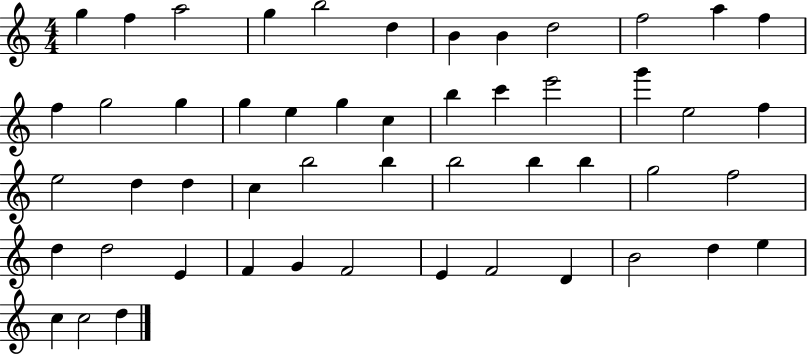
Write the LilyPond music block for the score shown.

{
  \clef treble
  \numericTimeSignature
  \time 4/4
  \key c \major
  g''4 f''4 a''2 | g''4 b''2 d''4 | b'4 b'4 d''2 | f''2 a''4 f''4 | \break f''4 g''2 g''4 | g''4 e''4 g''4 c''4 | b''4 c'''4 e'''2 | g'''4 e''2 f''4 | \break e''2 d''4 d''4 | c''4 b''2 b''4 | b''2 b''4 b''4 | g''2 f''2 | \break d''4 d''2 e'4 | f'4 g'4 f'2 | e'4 f'2 d'4 | b'2 d''4 e''4 | \break c''4 c''2 d''4 | \bar "|."
}